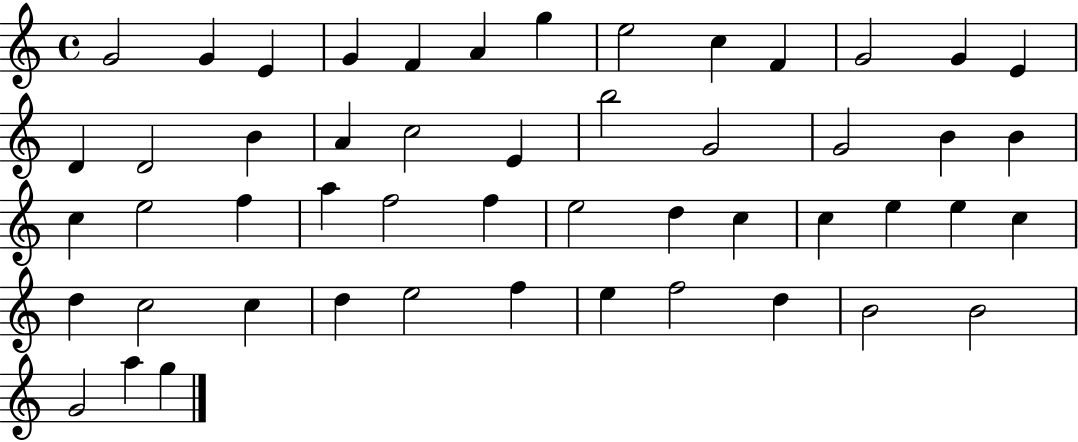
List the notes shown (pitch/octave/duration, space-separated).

G4/h G4/q E4/q G4/q F4/q A4/q G5/q E5/h C5/q F4/q G4/h G4/q E4/q D4/q D4/h B4/q A4/q C5/h E4/q B5/h G4/h G4/h B4/q B4/q C5/q E5/h F5/q A5/q F5/h F5/q E5/h D5/q C5/q C5/q E5/q E5/q C5/q D5/q C5/h C5/q D5/q E5/h F5/q E5/q F5/h D5/q B4/h B4/h G4/h A5/q G5/q